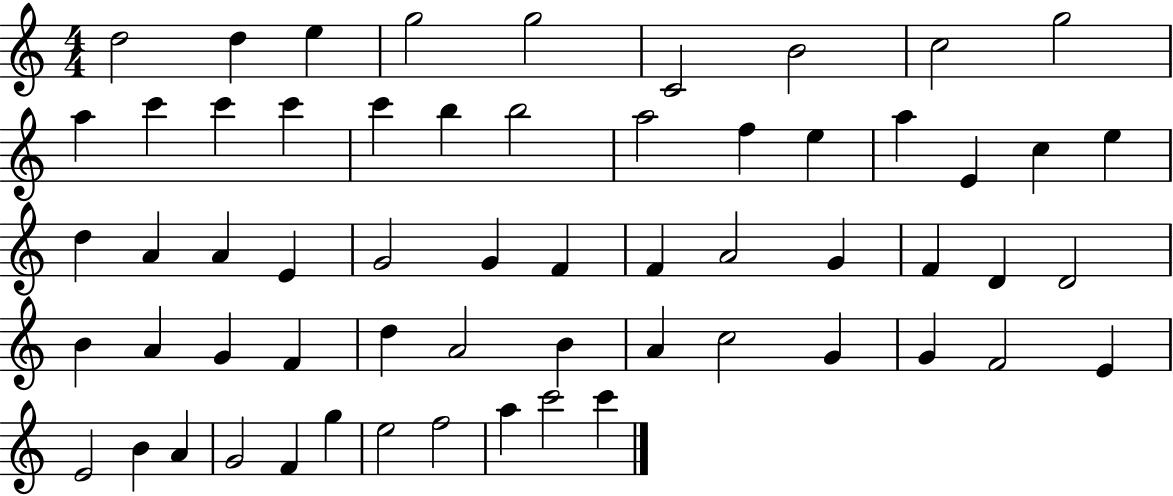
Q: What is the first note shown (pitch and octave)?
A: D5